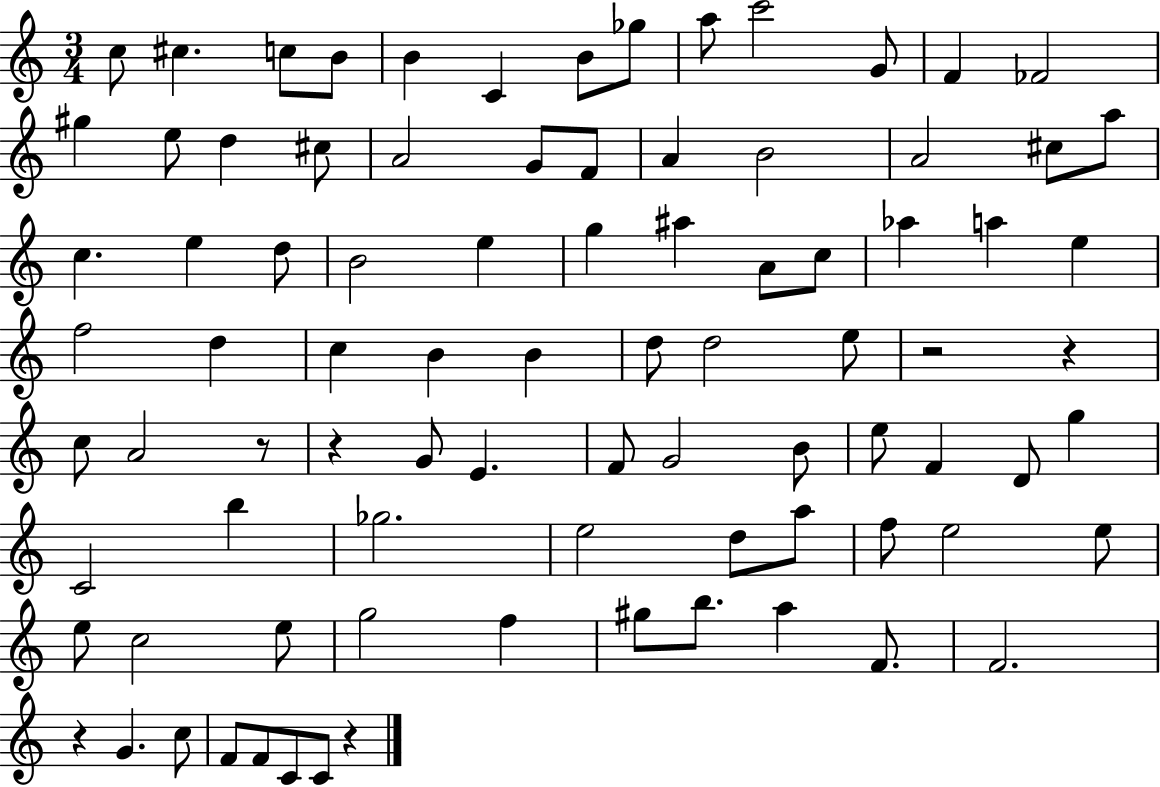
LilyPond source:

{
  \clef treble
  \numericTimeSignature
  \time 3/4
  \key c \major
  c''8 cis''4. c''8 b'8 | b'4 c'4 b'8 ges''8 | a''8 c'''2 g'8 | f'4 fes'2 | \break gis''4 e''8 d''4 cis''8 | a'2 g'8 f'8 | a'4 b'2 | a'2 cis''8 a''8 | \break c''4. e''4 d''8 | b'2 e''4 | g''4 ais''4 a'8 c''8 | aes''4 a''4 e''4 | \break f''2 d''4 | c''4 b'4 b'4 | d''8 d''2 e''8 | r2 r4 | \break c''8 a'2 r8 | r4 g'8 e'4. | f'8 g'2 b'8 | e''8 f'4 d'8 g''4 | \break c'2 b''4 | ges''2. | e''2 d''8 a''8 | f''8 e''2 e''8 | \break e''8 c''2 e''8 | g''2 f''4 | gis''8 b''8. a''4 f'8. | f'2. | \break r4 g'4. c''8 | f'8 f'8 c'8 c'8 r4 | \bar "|."
}